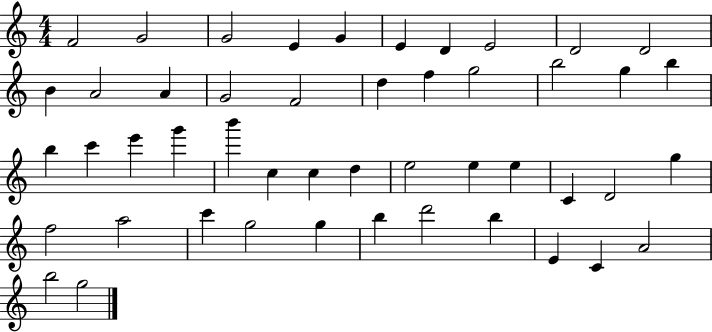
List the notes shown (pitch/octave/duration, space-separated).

F4/h G4/h G4/h E4/q G4/q E4/q D4/q E4/h D4/h D4/h B4/q A4/h A4/q G4/h F4/h D5/q F5/q G5/h B5/h G5/q B5/q B5/q C6/q E6/q G6/q B6/q C5/q C5/q D5/q E5/h E5/q E5/q C4/q D4/h G5/q F5/h A5/h C6/q G5/h G5/q B5/q D6/h B5/q E4/q C4/q A4/h B5/h G5/h